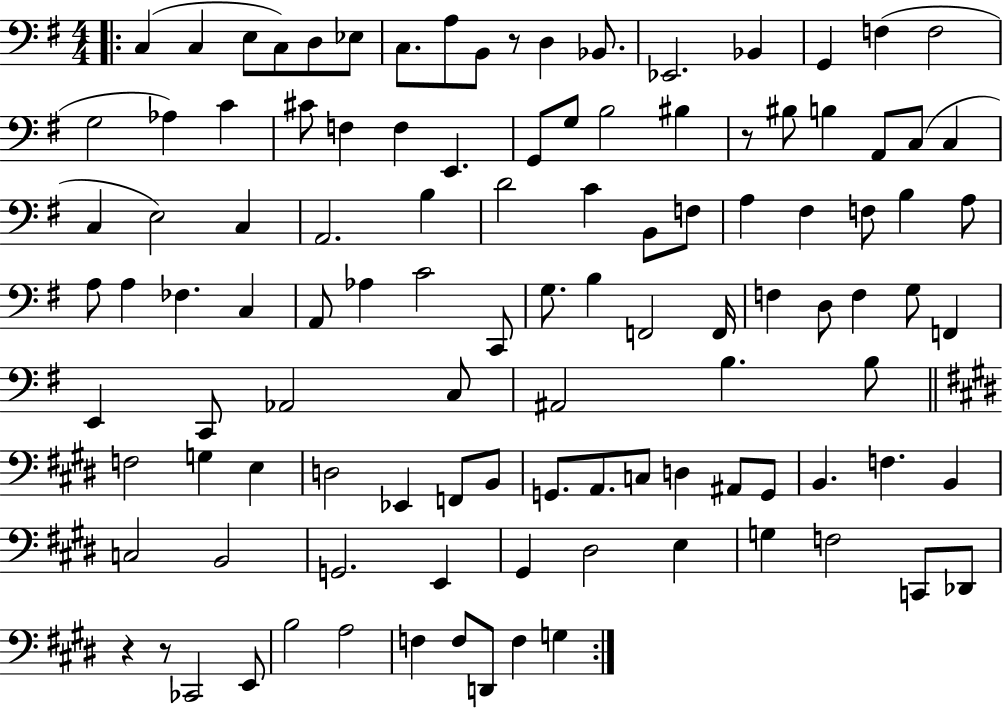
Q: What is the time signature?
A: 4/4